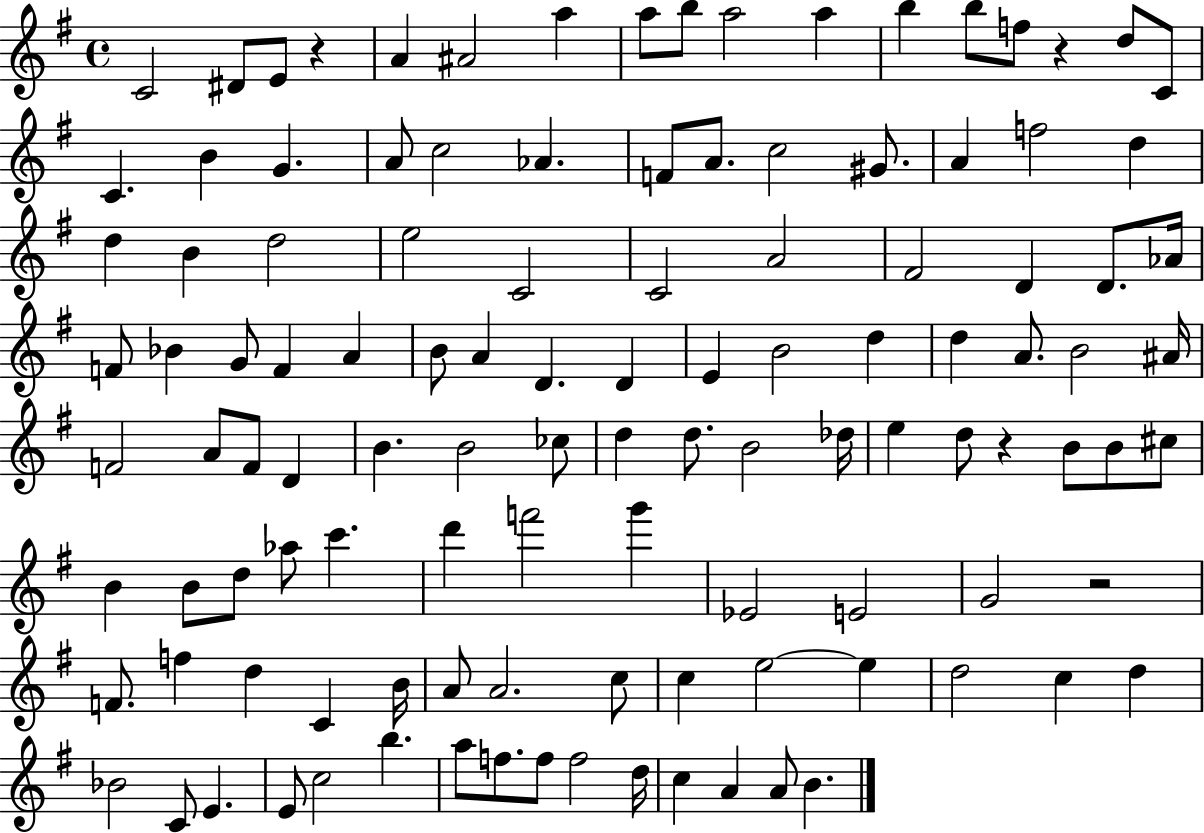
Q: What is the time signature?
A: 4/4